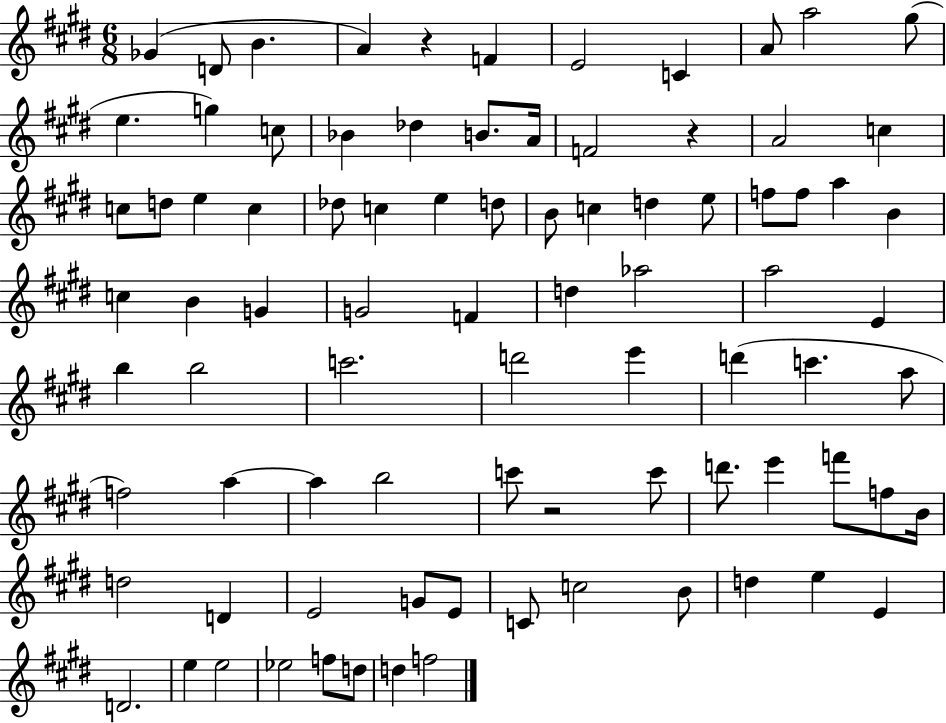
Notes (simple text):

Gb4/q D4/e B4/q. A4/q R/q F4/q E4/h C4/q A4/e A5/h G#5/e E5/q. G5/q C5/e Bb4/q Db5/q B4/e. A4/s F4/h R/q A4/h C5/q C5/e D5/e E5/q C5/q Db5/e C5/q E5/q D5/e B4/e C5/q D5/q E5/e F5/e F5/e A5/q B4/q C5/q B4/q G4/q G4/h F4/q D5/q Ab5/h A5/h E4/q B5/q B5/h C6/h. D6/h E6/q D6/q C6/q. A5/e F5/h A5/q A5/q B5/h C6/e R/h C6/e D6/e. E6/q F6/e F5/e B4/s D5/h D4/q E4/h G4/e E4/e C4/e C5/h B4/e D5/q E5/q E4/q D4/h. E5/q E5/h Eb5/h F5/e D5/e D5/q F5/h